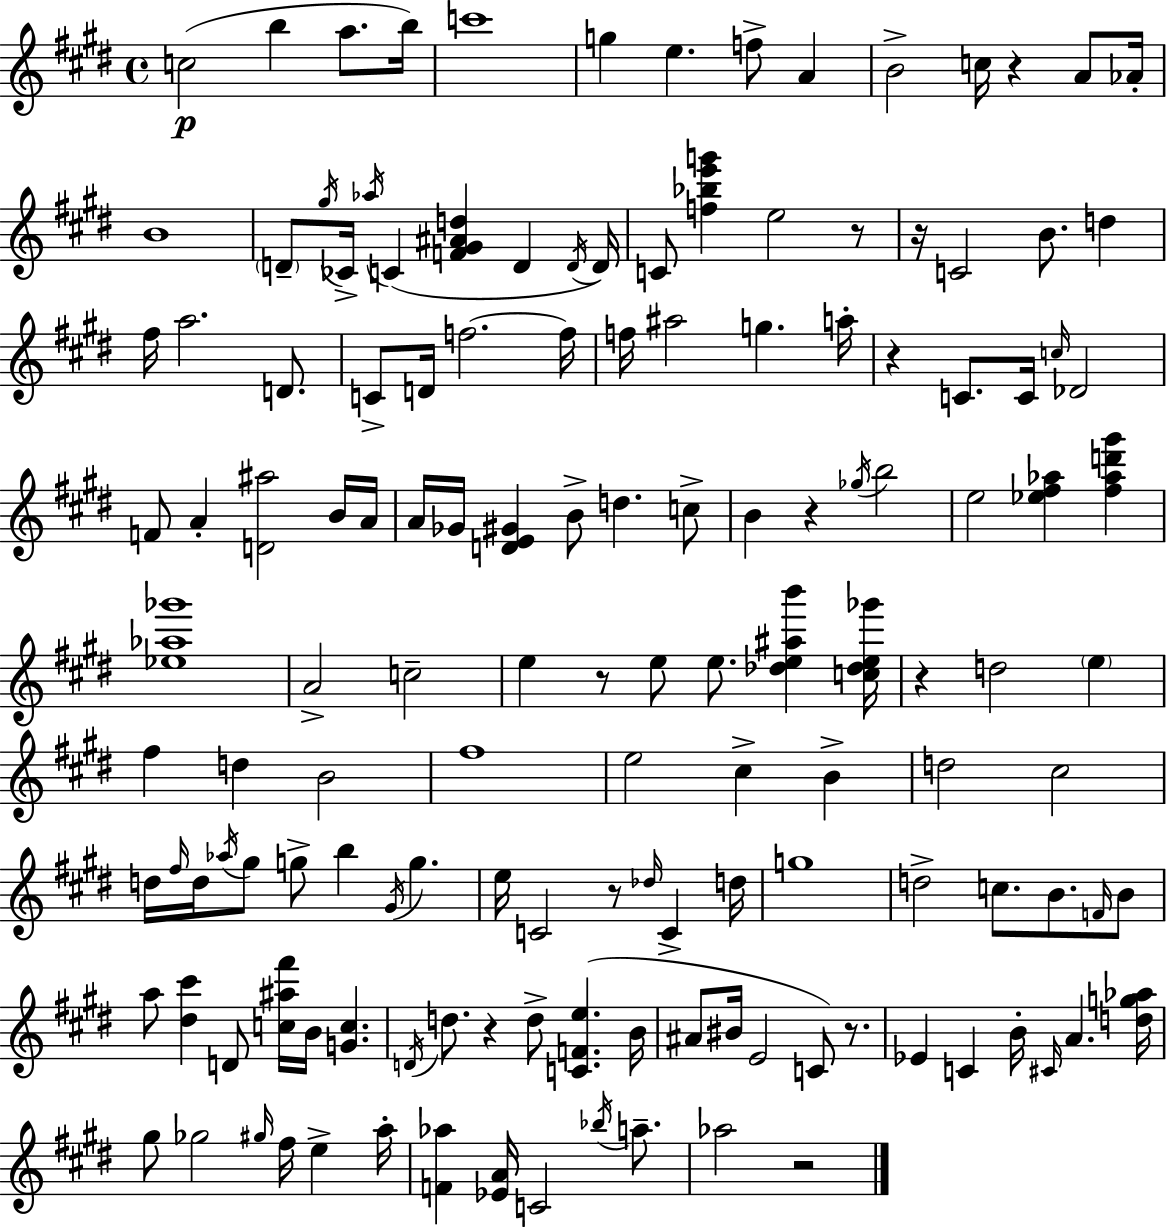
C5/h B5/q A5/e. B5/s C6/w G5/q E5/q. F5/e A4/q B4/h C5/s R/q A4/e Ab4/s B4/w D4/e {G#5/s} Cb4/s {Ab5/s} C4/q [F4,G#4,A#4,D5]/q D4/q {D4/s} D4/s C4/e [F5,Bb5,E6,G6]/q E5/h R/e R/s C4/h B4/e. D5/q F#5/s A5/h. D4/e. C4/e D4/s F5/h. F5/s F5/s A#5/h G5/q. A5/s R/q C4/e. C4/s {C5/s} Db4/h F4/e A4/q [D4,A#5]/h B4/s A4/s A4/s Gb4/s [D4,E4,G#4]/q B4/e D5/q. C5/e B4/q R/q {Gb5/s} B5/h E5/h [Eb5,F#5,Ab5]/q [F#5,Ab5,D6,G#6]/q [Eb5,Ab5,Gb6]/w A4/h C5/h E5/q R/e E5/e E5/e. [Db5,E5,A#5,B6]/q [C5,Db5,E5,Gb6]/s R/q D5/h E5/q F#5/q D5/q B4/h F#5/w E5/h C#5/q B4/q D5/h C#5/h D5/s {F#5/s} D5/s {Ab5/s} G#5/e G5/e B5/q {G#4/s} G5/q. E5/s C4/h R/e {Db5/s} C4/q D5/s G5/w D5/h C5/e. B4/e. {F4/s} B4/e A5/e [D#5,C#6]/q D4/e [C5,A#5,F#6]/s B4/s [G4,C5]/q. {D4/s} D5/e. R/q D5/e [C4,F4,E5]/q. B4/s A#4/e B#4/s E4/h C4/e R/e. Eb4/q C4/q B4/s {C#4/s} A4/q. [D5,G5,Ab5]/s G#5/e Gb5/h {G#5/s} F#5/s E5/q A5/s [F4,Ab5]/q [Eb4,A4]/s C4/h {Bb5/s} A5/e. Ab5/h R/h